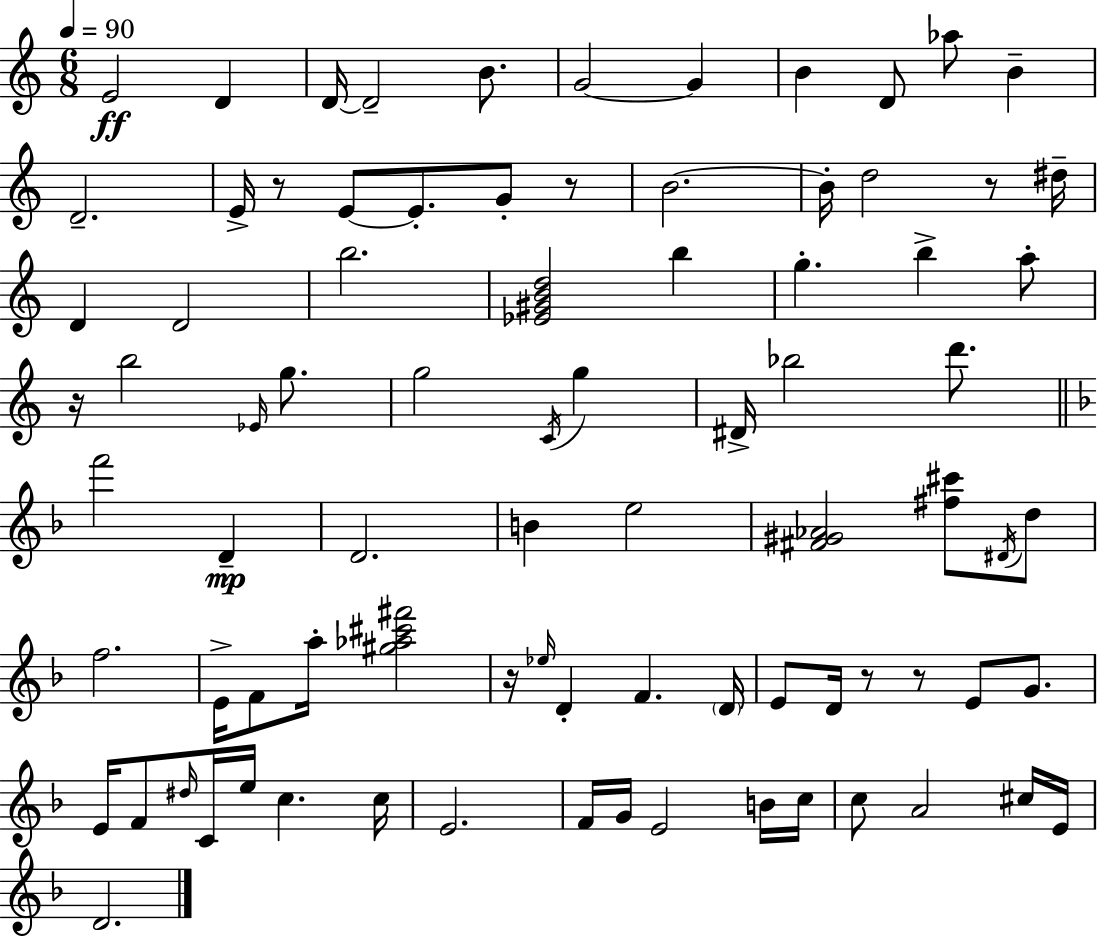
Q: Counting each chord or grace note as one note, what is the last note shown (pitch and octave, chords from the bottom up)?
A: D4